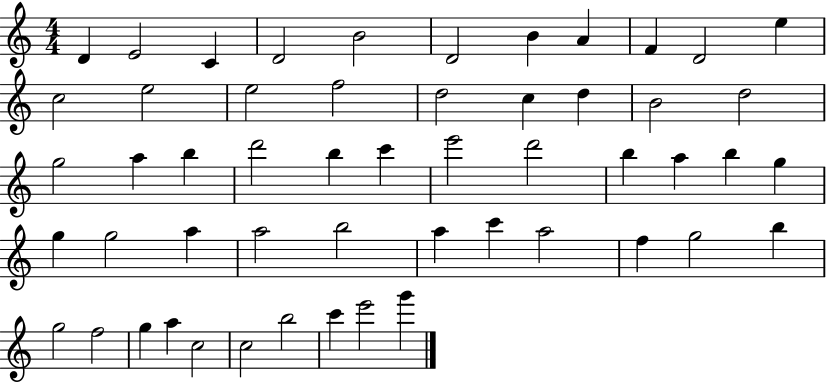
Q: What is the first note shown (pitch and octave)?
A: D4